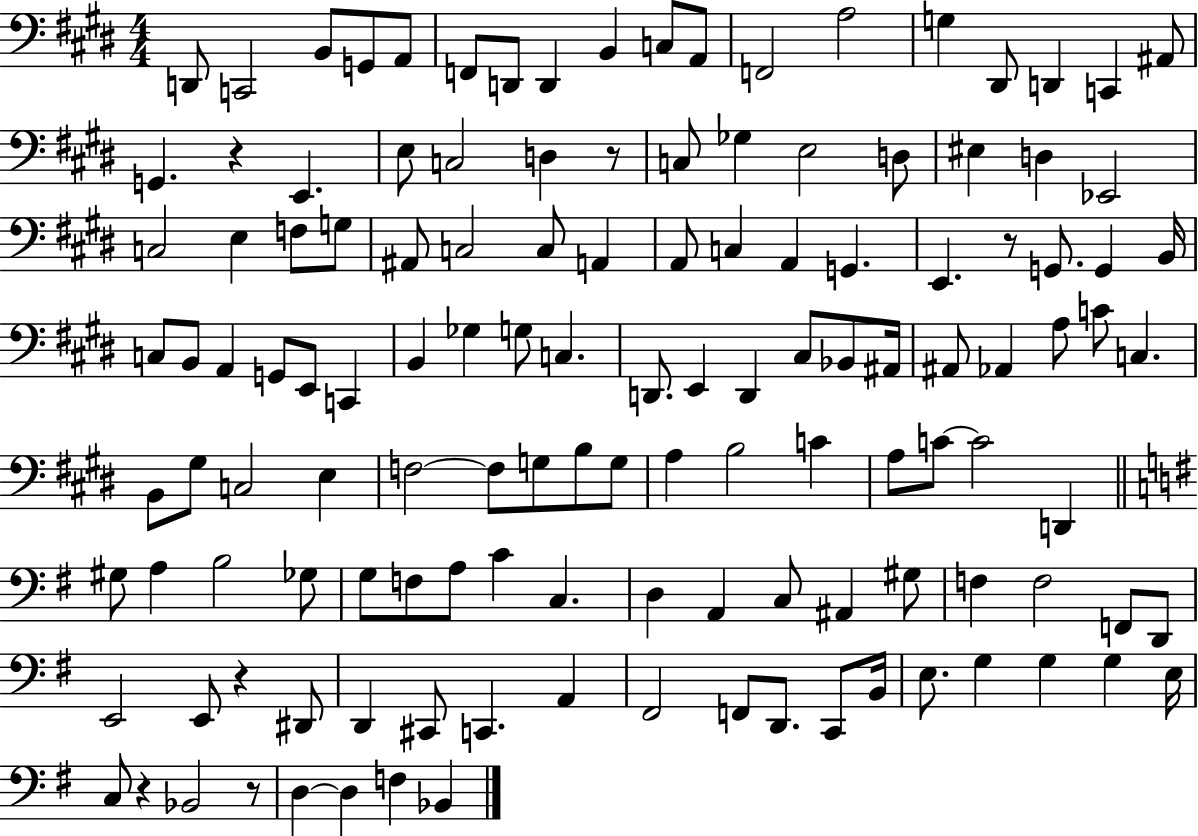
{
  \clef bass
  \numericTimeSignature
  \time 4/4
  \key e \major
  d,8 c,2 b,8 g,8 a,8 | f,8 d,8 d,4 b,4 c8 a,8 | f,2 a2 | g4 dis,8 d,4 c,4 ais,8 | \break g,4. r4 e,4. | e8 c2 d4 r8 | c8 ges4 e2 d8 | eis4 d4 ees,2 | \break c2 e4 f8 g8 | ais,8 c2 c8 a,4 | a,8 c4 a,4 g,4. | e,4. r8 g,8. g,4 b,16 | \break c8 b,8 a,4 g,8 e,8 c,4 | b,4 ges4 g8 c4. | d,8. e,4 d,4 cis8 bes,8 ais,16 | ais,8 aes,4 a8 c'8 c4. | \break b,8 gis8 c2 e4 | f2~ f8 g8 b8 g8 | a4 b2 c'4 | a8 c'8~ c'2 d,4 | \break \bar "||" \break \key e \minor gis8 a4 b2 ges8 | g8 f8 a8 c'4 c4. | d4 a,4 c8 ais,4 gis8 | f4 f2 f,8 d,8 | \break e,2 e,8 r4 dis,8 | d,4 cis,8 c,4. a,4 | fis,2 f,8 d,8. c,8 b,16 | e8. g4 g4 g4 e16 | \break c8 r4 bes,2 r8 | d4~ d4 f4 bes,4 | \bar "|."
}